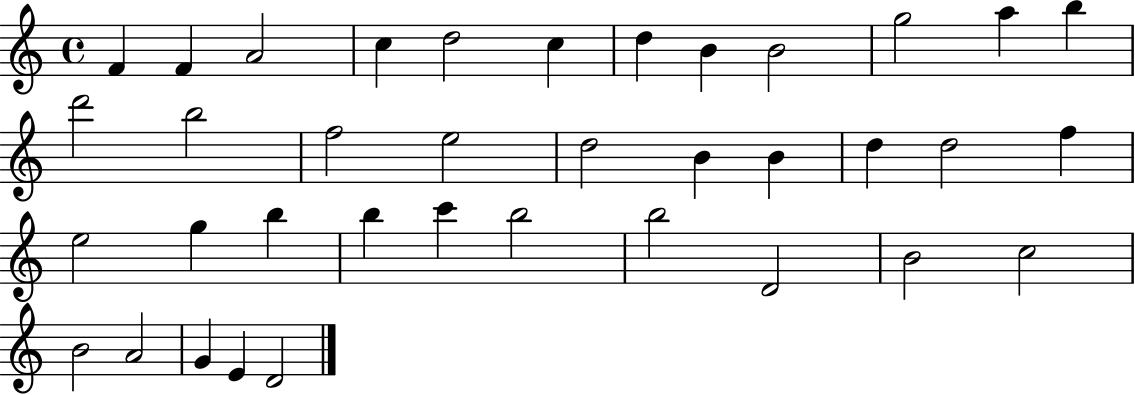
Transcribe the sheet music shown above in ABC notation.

X:1
T:
M:C
L:1/8
K:C
F2 F2 A4 | c2 d4 c2 | d2 B2 B4 | g4 a2 b2 |
d'4 b4 | f4 e4 | d4 B2 B2 | d2 d4 f2 |
e4 g2 b2 | b2 c'2 b4 | b4 D4 | B4 c4 |
B4 A4 | G2 E2 D4 |]